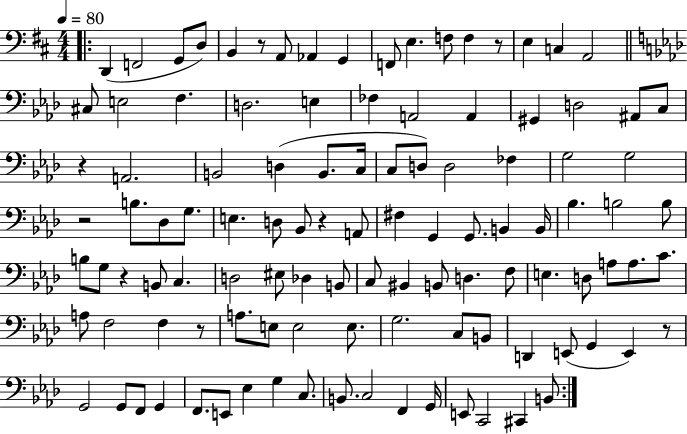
X:1
T:
M:4/4
L:1/8
Q:1/4=80
K:D clef=bass
|: (D,,2 =F,,4 G,, D,) | B,,2 z A,, _A,,2 G,,2 | =F,, E,3 =F, =F,2 z | E,2 =C,2 A,,4 ||
K:Ab clef=bass
^C, =E,4 F,3 | =D,6 =E,2 | _F,2 =A,,4 =A,,2 | ^G,,2 =D,4 ^A,, C, |
z2 =A,,6 | =B,,4 (=D,2 =B,,3/2 C,/2 | C, =D,) =D,4 _F,2 | G,4 G,4 |
z4 =B,3/2 D, G,3/2 | =E,3 =D, B,, z2 =A,, | ^F,2 G,,2 G,,3/2 =B,,2 =B,,/2 | B,3 =B,4 =B, |
=B, G, z2 =B,, C,3 | =D,4 ^E, _D,2 =B,, | C, ^B,,2 =B,, =D,3 F, | =E,3 =D, =A, =A,3/2 C3/2 |
=A, F,4 F,2 z | =A,3/2 =E, =E,4 =E,3/2 | G,6 C, =B,, | =D,,2 (=E,, G,,2 =E,,2) z |
G,,4 G,, F,, G,,2 | F,,3/2 =E,, _E,2 G,2 C,3/2 | =B,,3/2 C,4 F,,2 G,,/2 | =E,, C,,4 ^C,,2 =B,, :|